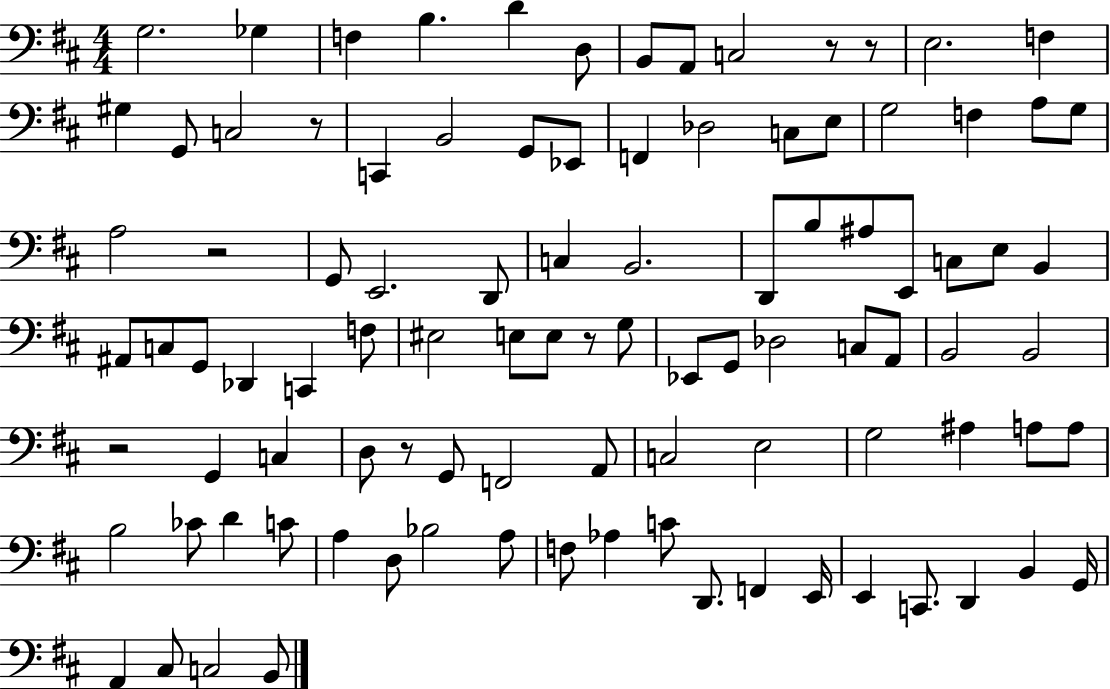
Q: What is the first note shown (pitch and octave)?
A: G3